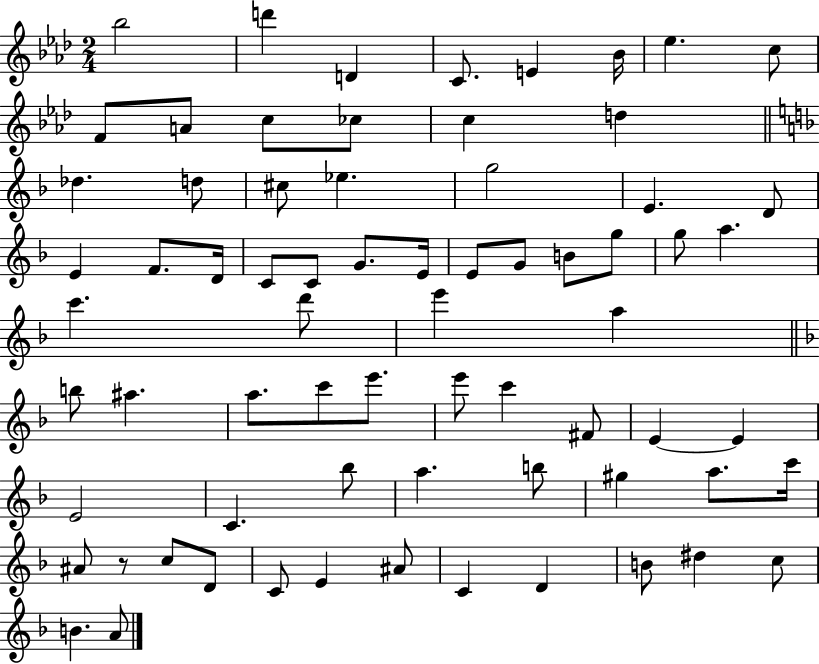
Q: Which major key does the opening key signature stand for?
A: Ab major